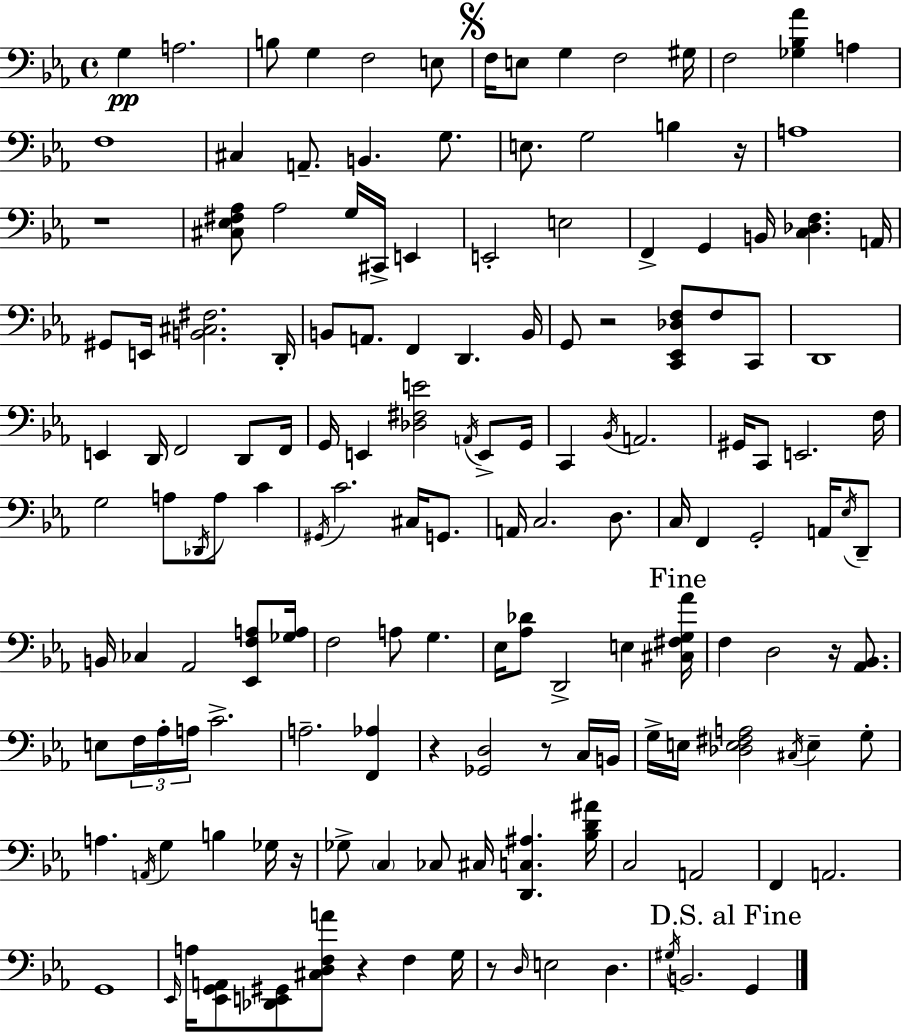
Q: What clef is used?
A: bass